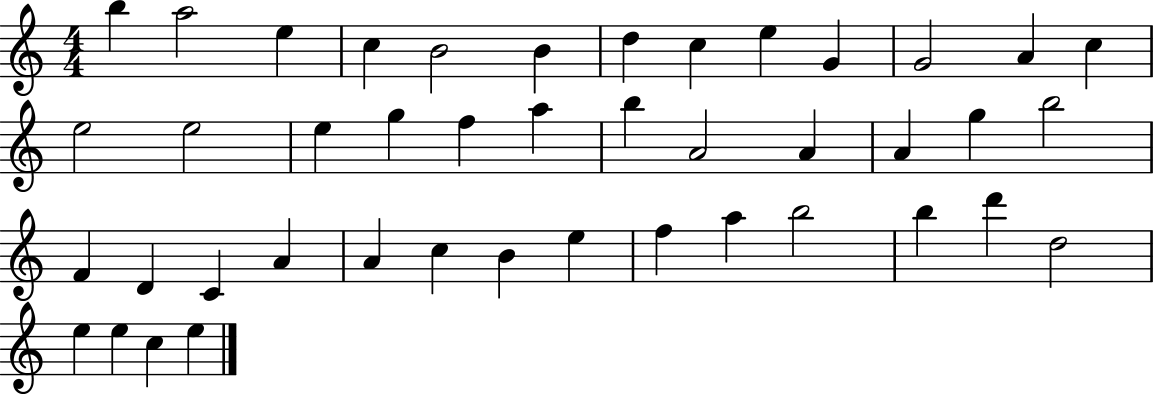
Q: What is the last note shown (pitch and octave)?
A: E5